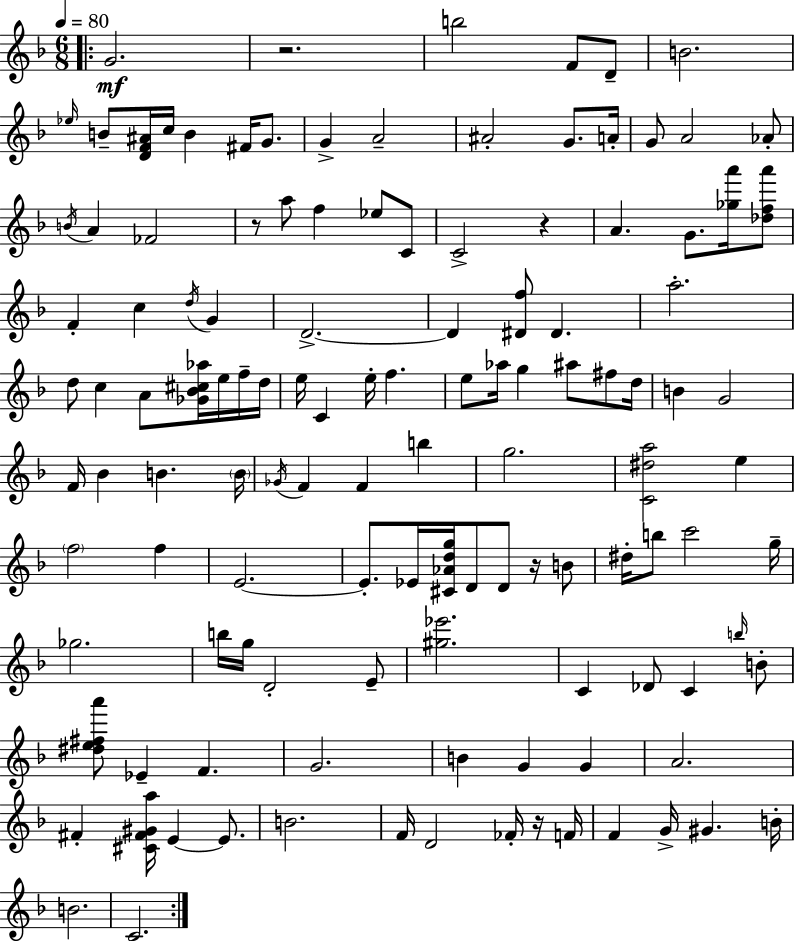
{
  \clef treble
  \numericTimeSignature
  \time 6/8
  \key d \minor
  \tempo 4 = 80
  \repeat volta 2 { \bar ".|:" g'2.\mf | r2. | b''2 f'8 d'8-- | b'2. | \break \grace { ees''16 } b'8-- <d' f' ais'>16 c''16 b'4 fis'16 g'8. | g'4-> a'2-- | ais'2-. g'8. a'16-. | g'8 a'2 aes'8-. | \break \acciaccatura { b'16 } a'4 fes'2 | r8 a''8 f''4 ees''8 c'8 | c'2-> r4 | a'4. g'8. <ges'' a'''>16 <des'' f'' a'''>8 | \break f'4-. c''4 \acciaccatura { d''16 } g'4 | d'2.->~ | d'4 <dis' f''>8 dis'4. | a''2.-. | \break d''8 c''4 a'8 <ges' bes' cis'' aes''>16 e''16 f''16-- d''16 | e''16 c'4 e''16-. f''4. | e''8 aes''16 g''4 ais''8 fis''8 d''16 | b'4 g'2 | \break f'16 bes'4 b'4. \parenthesize b'16 | \acciaccatura { ges'16 } f'4 f'4 b''4 | g''2. | <c' dis'' a''>2 e''4 | \break \parenthesize f''2 f''4 | e'2.~ | e'8.-. ees'16 <cis' aes' d'' g''>16 d'8 d'8 r16 b'8 | dis''16-. b''8 c'''2 g''16-- | \break ges''2. | b''16 g''16 d'2-. e'8-- | <gis'' ees'''>2. | c'4 des'8 c'4 \grace { b''16 } b'8-. | \break <dis'' e'' fis'' a'''>8 ees'4-- f'4. | g'2. | b'4 g'4 g'4 | a'2. | \break fis'4-. <cis' fis' gis' a''>16 e'4~ e'8. | b'2. | f'16 d'2 fes'16-. r16 f'16 | f'4 g'16-> gis'4. b'16-. | \break b'2. | c'2. | }
}